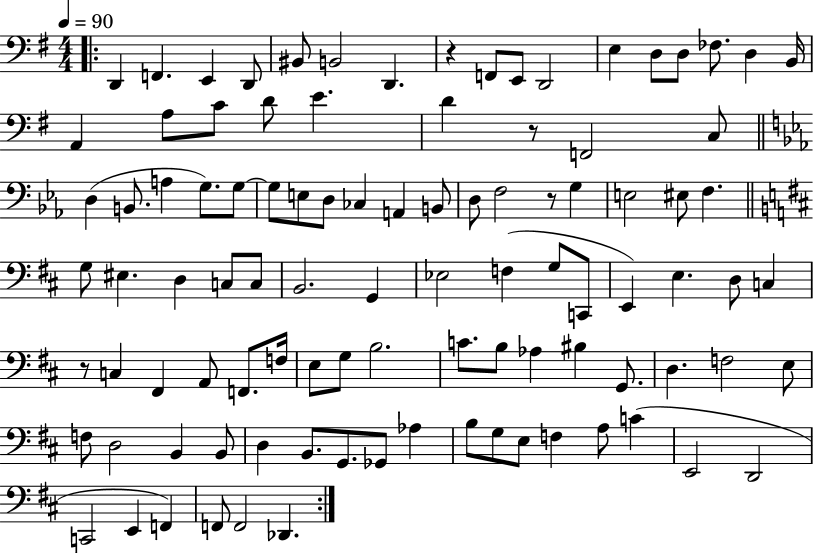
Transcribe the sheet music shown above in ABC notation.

X:1
T:
M:4/4
L:1/8
Q:1/4=90
K:G clef=bass
|: D,,2 =F,,3 E,,2 D,, | ^B,, =B,,4 D,,3 | z2 =F,, E,, D,,4 | E,2 D, D, _F,3/2 D,2 B,,/2 |
A,,2 A, C D E3 | D2 z =F,,4 C, ||
K:Eb clef=bass
(D,2 =B,,3/2 =A,2 G,3/2) G,- | G, =E, D, _C,2 =A,,2 =B,, | D, F,4 z G,2 | =E,4 ^E, F,3 ||
K:Bm clef=bass
G, ^E,3 D,2 =C, =C, | B,,6 G,,2 | _E,4 (=F,2 G, =C,, | E,,2) E,3 D, =C,2 |
z =C,2 F,,2 A,, =F,,3/2 =F,/2 | E, G, B,6 | =C3/2 B, _A,2 ^B,2 G,,3/2 | D,3 =F,4 E, |
=F, D,4 B,,2 B,, | D,2 B,,3/2 G,,3/2 _G,, _A,2 | B, G, E, =F,2 A, (=C2 | E,,4 D,,4 |
=C,,4 E,,2 =F,,2) | =F,, =F,,4 _D,,3 :|